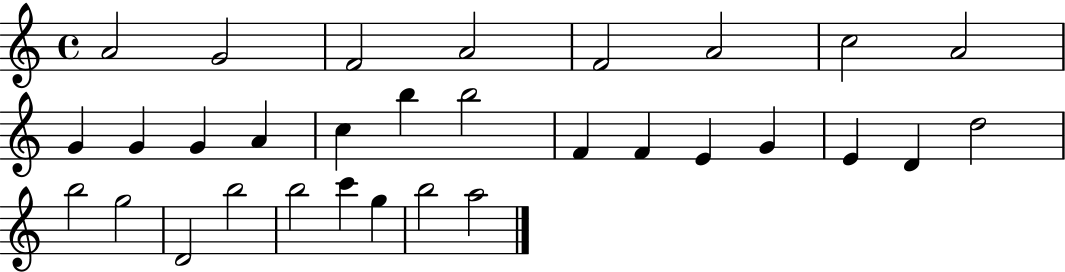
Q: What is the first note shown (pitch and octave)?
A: A4